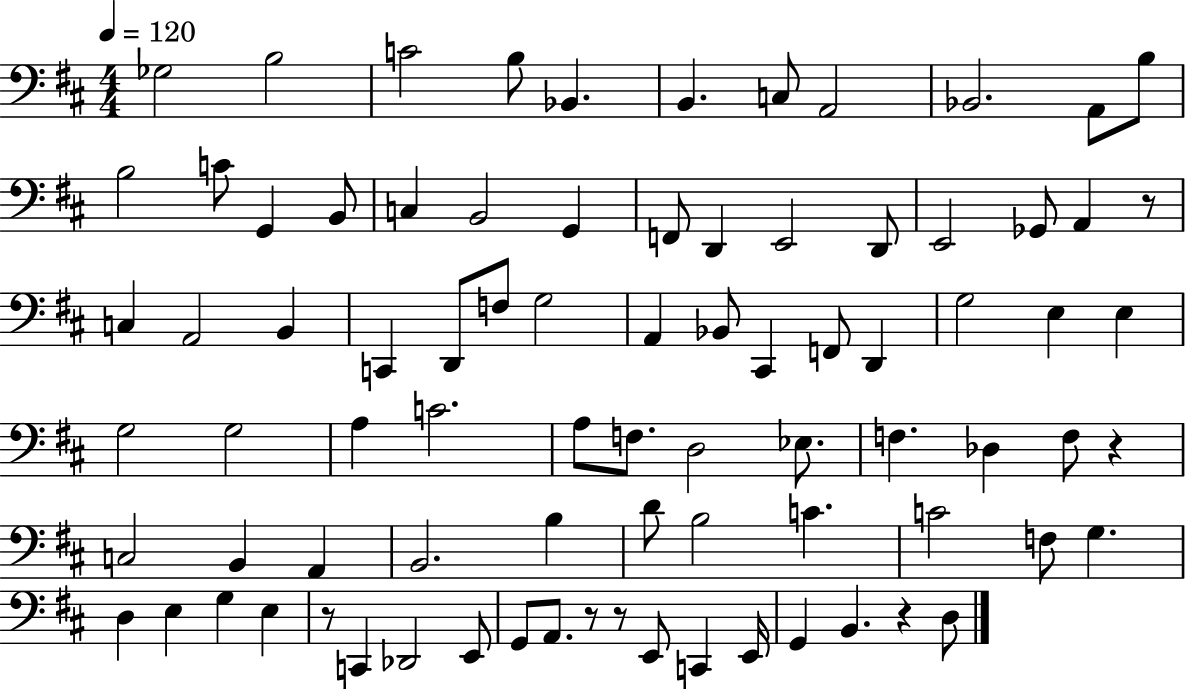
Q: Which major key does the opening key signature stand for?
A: D major